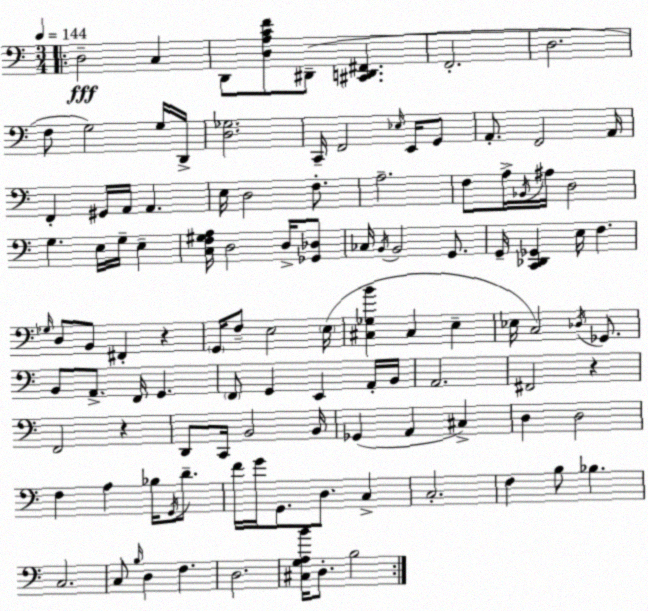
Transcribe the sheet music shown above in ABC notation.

X:1
T:
M:3/4
L:1/8
Q:1/4=144
K:C clef=bass
|: !fff!!tenuto!D,4 C,2 | D,, [D,A,CF] (!tenuto!^D,, [^C,,=D,,^F,,]3 | .F,,6 | D,6 |
F, G,4) G,/2 !accent!D,,/2 | [D,_G,]6 | !tenuto!C,,/2 F,,4 {_E,/2} =E,,/2 G,, | .A,,3/2 F,,4 A,,/2 |
.F,,2 ^G,,/2 A,,/2 A,,3 | E,/2 D,4 .F,3/2 | !tenuto!A,6 | F, !accent!A,/2 {/_B,,/2} ^A,/2 D,4 |
G,3 E,/2 !tenuto!G,/2 !tenuto!E,2 | [C,F,^G,A,]/2 D,4 !accent!D,/2 [_G,,_D,] | _C,/2 {/B,,/2} B,,4 G,,3/2 | !tenuto!G,,/2 [C,,_D,,_G,,]2 E,/2 F,3 |
{_G,/2} D, B,, .^F,,2 z2 | G,,/2 !tenuto!F, E,4 (E,/2 | [^C,_G,B]2 ^C,2 !tenuto!E,2 | _E,/2 C,4) {/_D,/2} _G,,3/2 |
B,, !accent!A,,3/2 F,,/2 G,,3 | F,, G,,2 E,,2 .A,,/2 B,,/2 | A,,6 | ^F,,4 z2 |
F,,4 z2 | D,, C,,/2 B,,4 B,,/2 | (_G,,2 A,,2 !accent!^C,2) | D,2 D,4 |
F,2 A,2 _B,/2 {/G,,/2} !tenuto!D3/2 | F/2 G/2 G,,3/2 D,3/2 !accent!C,2 | .C,6 | F,2 B, _B,3 |
C,6 | C, {B,/2} D,2 F,3 | D,6 | [^C,G,A,B]/2 .D,3/2 B,4 :|